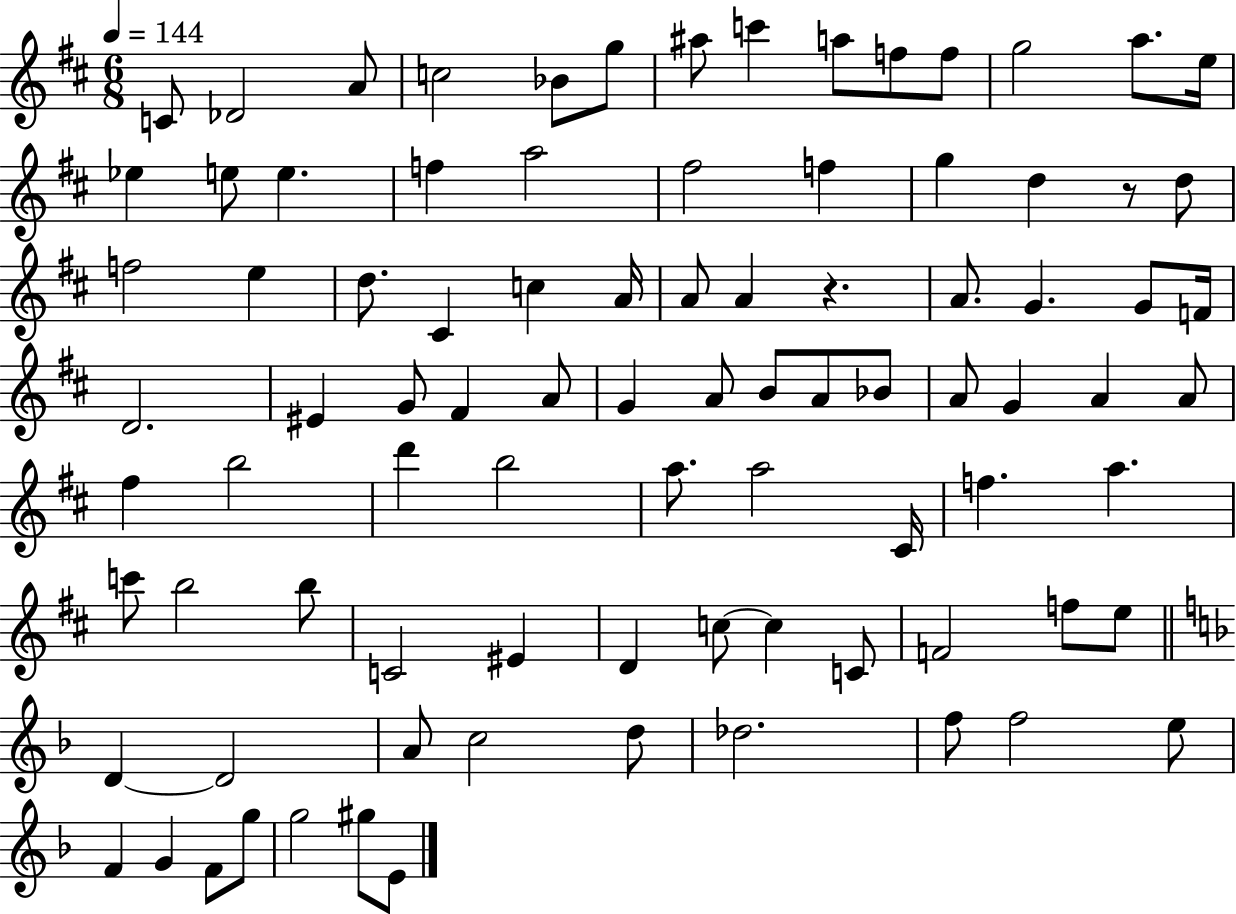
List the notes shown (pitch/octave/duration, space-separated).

C4/e Db4/h A4/e C5/h Bb4/e G5/e A#5/e C6/q A5/e F5/e F5/e G5/h A5/e. E5/s Eb5/q E5/e E5/q. F5/q A5/h F#5/h F5/q G5/q D5/q R/e D5/e F5/h E5/q D5/e. C#4/q C5/q A4/s A4/e A4/q R/q. A4/e. G4/q. G4/e F4/s D4/h. E#4/q G4/e F#4/q A4/e G4/q A4/e B4/e A4/e Bb4/e A4/e G4/q A4/q A4/e F#5/q B5/h D6/q B5/h A5/e. A5/h C#4/s F5/q. A5/q. C6/e B5/h B5/e C4/h E#4/q D4/q C5/e C5/q C4/e F4/h F5/e E5/e D4/q D4/h A4/e C5/h D5/e Db5/h. F5/e F5/h E5/e F4/q G4/q F4/e G5/e G5/h G#5/e E4/e